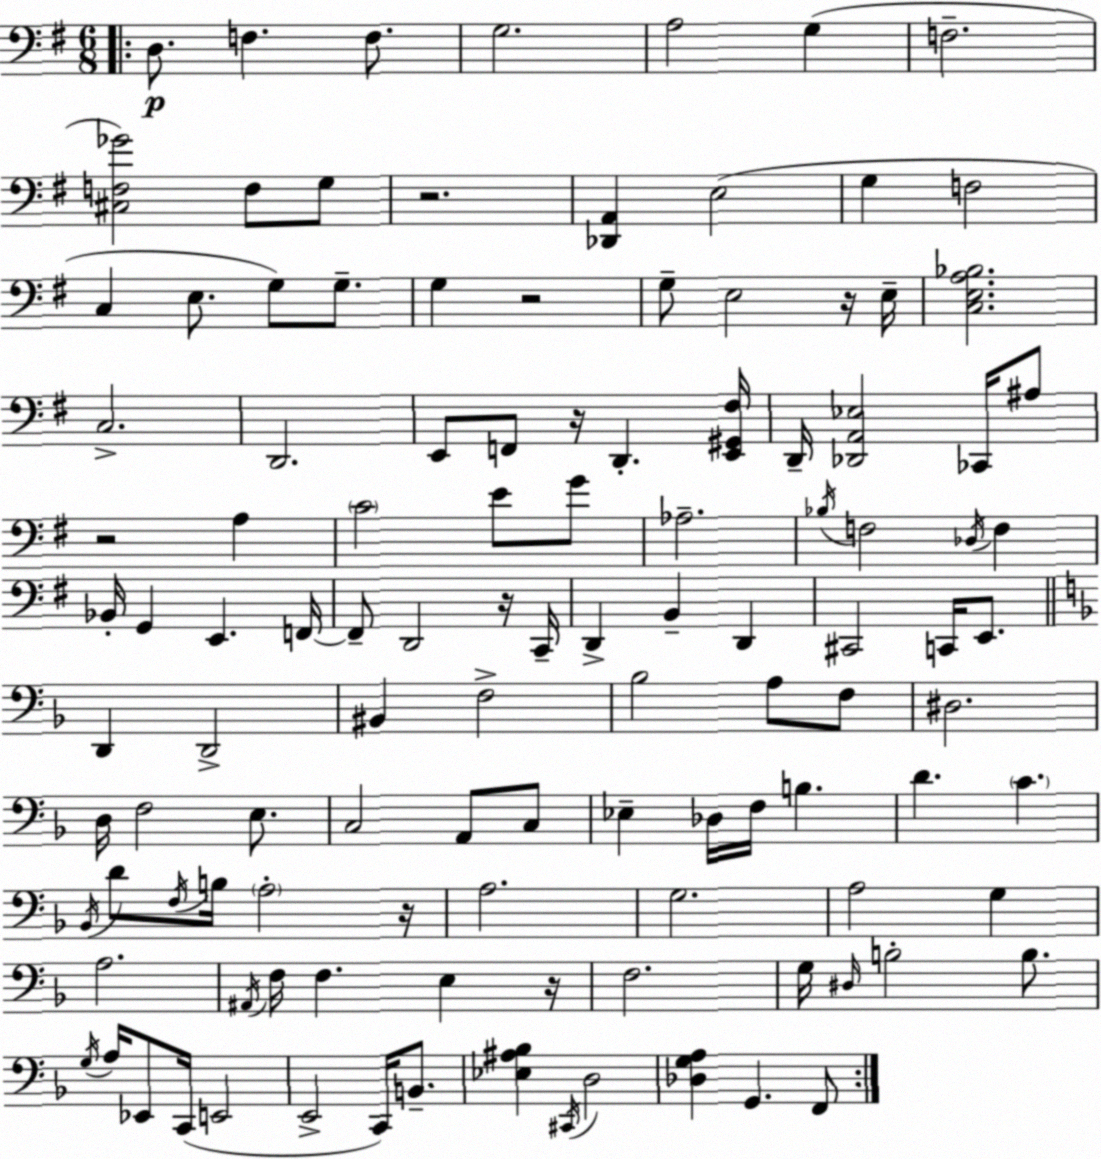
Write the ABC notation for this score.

X:1
T:
M:6/8
L:1/8
K:G clef=bass
|: !p!D,3/2 =F,3 =F,3/2 | G,6 | A,4 (G,2 | !tenuto!=F,6 |
[^C,=F,_G]4) =F, =G, | z6 | [_D,,A,,]2 (E,4 | G,2 =F,4 |
C,2 E,3/2 G,) !tenuto!G,3/2 | G,2 z4 | !tenuto!G, E,4 z/2 !tenuto!E,/2 | [C,E,A,_B,]6 |
!accent!C,6 | D,,6 | E,, =F,, z/2 .D,,3 [E,,^G,,^F,]/2 | !tenuto!D,,/2 [_D,,A,,_E,]4 _C,,/2 ^A, |
z4 A,2 | C4 E G | !tenuto!_A,6 | {/_B,/2} =F,4 {/_D,/2} =F,2 |
._B,,/2 G,,2 E,,3 =F,,/2- | !tenuto!=F,, D,,4 z/2 !tenuto!C,,/2 | !accent!D,,2 !tenuto!B,,2 D,,2 | ^C,,4 =C,,/2 E,,3/2 ||
K:F clef=bass
D,,2 !accent!D,,4 | ^B,,2 !accent!F,4 | B,4 A, F, | ^D,6 |
D,/2 F,4 E,3/2 | C,4 A,, C, | !tenuto!_E,2 _D,/2 F,/2 =B,3 | D3 C3 |
{/B,,/2} D {/F,/2} =B,/2 .A,4 z/2 | A,6 | G,6 | A,4 G,2 |
A,6 | {/^A,,/2} F,/2 F,3 E,2 z/2 | F,6 | G,/2 {^D,/2} .=B,4 =B,3/2 |
{/G,/2} A,/2 _E,, (C,,/2 =E,,4 | !accent!E,,4 C,,/2) !tenuto!=B,,3/2 | [_E,^A,B,]2 {/^C,,/2} D,4 | [_D,G,A,]2 G,,3 F,, :|